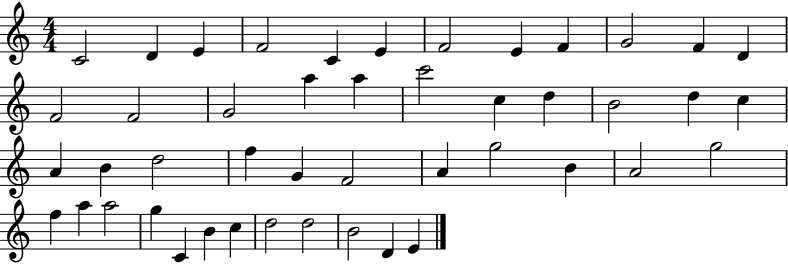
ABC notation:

X:1
T:
M:4/4
L:1/8
K:C
C4 D2 E2 | F4 C2 E2 | F4 E2 F2 | G4 F2 D2 |
F4 F4 | G4 a2 a2 | c'4 c2 d2 | B4 d2 c2 |
A2 B2 d4 | f2 G2 F4 | A2 g4 B2 | A4 g4 |
f2 a2 a4 | g2 C2 B2 c2 | d4 d4 | B4 D2 E2 |]